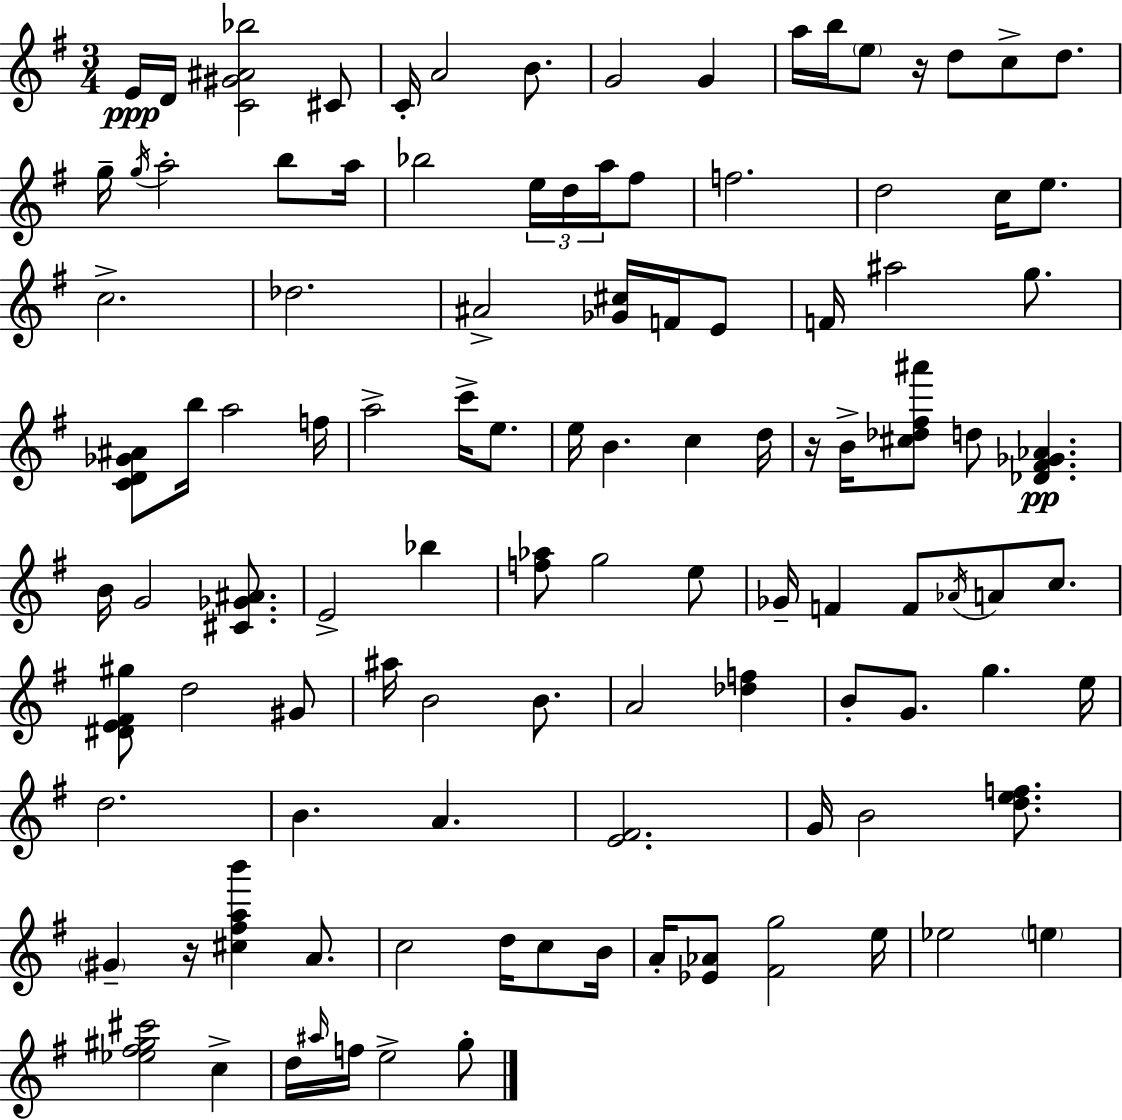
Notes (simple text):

E4/s D4/s [C4,G#4,A#4,Bb5]/h C#4/e C4/s A4/h B4/e. G4/h G4/q A5/s B5/s E5/e R/s D5/e C5/e D5/e. G5/s {G5/s} A5/h B5/e A5/s Bb5/h 3(E5/s D5/s A5/s) F#5/e F5/h. D5/h C5/s E5/e. C5/h. Db5/h. A#4/h [Gb4,C#5]/s F4/s E4/e F4/s A#5/h G5/e. [C4,D4,Gb4,A#4]/e B5/s A5/h F5/s A5/h C6/s E5/e. E5/s B4/q. C5/q D5/s R/s B4/s [C#5,Db5,F#5,A#6]/e D5/e [Db4,F#4,Gb4,Ab4]/q. B4/s G4/h [C#4,Gb4,A#4]/e. E4/h Bb5/q [F5,Ab5]/e G5/h E5/e Gb4/s F4/q F4/e {Ab4/s} A4/e C5/e. [D#4,E4,F#4,G#5]/e D5/h G#4/e A#5/s B4/h B4/e. A4/h [Db5,F5]/q B4/e G4/e. G5/q. E5/s D5/h. B4/q. A4/q. [E4,F#4]/h. G4/s B4/h [D5,E5,F5]/e. G#4/q R/s [C#5,F#5,A5,B6]/q A4/e. C5/h D5/s C5/e B4/s A4/s [Eb4,Ab4]/e [F#4,G5]/h E5/s Eb5/h E5/q [Eb5,F#5,G#5,C#6]/h C5/q D5/s {A#5/s} F5/s E5/h G5/e